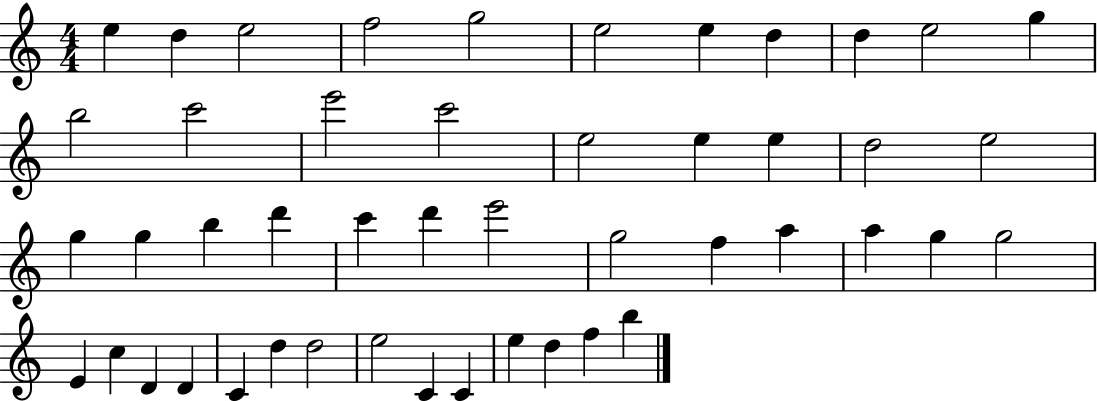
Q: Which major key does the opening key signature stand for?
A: C major